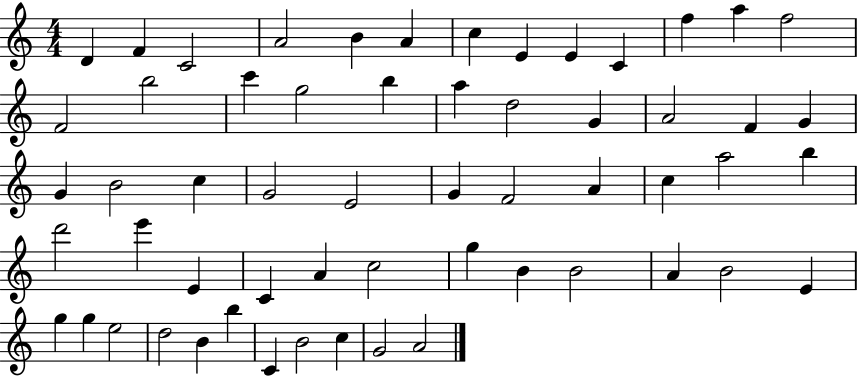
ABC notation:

X:1
T:
M:4/4
L:1/8
K:C
D2 F2 C4 | A4 B2 A2 | c2 E2 E2 C2 | f2 a2 f4 |
F4 b4 | c'2 g4 b2 | a2 d4 G2 | A4 F2 G2 |
G2 B4 c2 | G4 E4 | G2 F4 A2 | c2 a4 b2 |
d'4 e'2 E2 | C2 A2 c4 | g2 B2 B4 | A2 B4 E2 |
g2 g2 e4 | d4 B2 b2 | C2 B4 c2 | G4 A4 |]